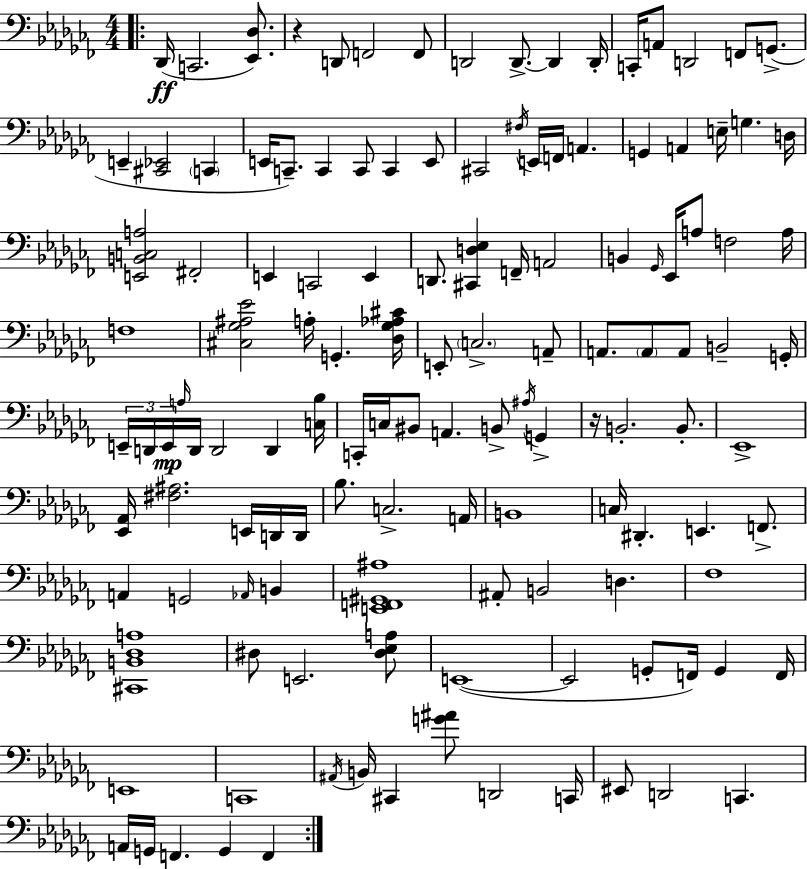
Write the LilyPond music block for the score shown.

{
  \clef bass
  \numericTimeSignature
  \time 4/4
  \key aes \minor
  \repeat volta 2 { \bar ".|:" des,16(\ff c,2. <ees, des>8.) | r4 d,8 f,2 f,8 | d,2 d,8.->~ d,4 d,16-. | c,16-. a,8 d,2 f,8 g,8.->( | \break e,4-- <cis, ees,>2 \parenthesize c,4 | e,16 c,8.--) c,4 c,8 c,4 e,8 | cis,2 \acciaccatura { fis16 } e,16 f,16 a,4. | g,4 a,4 e16-- g4. d16 | \break <e, b, c a>2 fis,2-. | e,4 c,2 e,4 | d,8. <cis, d ees>4 f,16-- a,2 | b,4 \grace { ges,16 } ees,16 a8 f2 a16 | \break f1 | <cis ges ais ees'>2 a16-. g,4.-. <des ges aes cis'>16 | e,8-. \parenthesize c2.-> a,8-- | a,8. \parenthesize a,8 a,8 b,2-- g,16-. | \break \tuplet 3/2 { e,16-- d,16 e,16\mp } \grace { a16 } d,16 d,2 d,4 <c bes>16 | c,16-. c16 bis,8 a,4. b,8-> \acciaccatura { ais16 } g,4-> | r16 b,2.-. b,8.-. | ees,1-> | \break <ees, aes,>16 <fis ais>2. e,16 d,16 d,16 | bes8. c2.-> a,16 | b,1 | c16 dis,4.-. e,4. f,8.-> | \break a,4 g,2 \grace { aes,16 } b,4 | <e, f, gis, ais>1 | ais,8-. b,2 d4. | fes1 | \break <cis, b, des a>1 | dis8 e,2. <dis ees a>8 | e,1~( | e,2 g,8-. f,16) g,4 f,16 | \break e,1 | c,1 | \acciaccatura { ais,16 } b,16 cis,4 <g' ais'>8 d,2 c,16 | eis,8 d,2 c,4. | \break a,16 g,16 f,4. g,4 f,4 | }
}